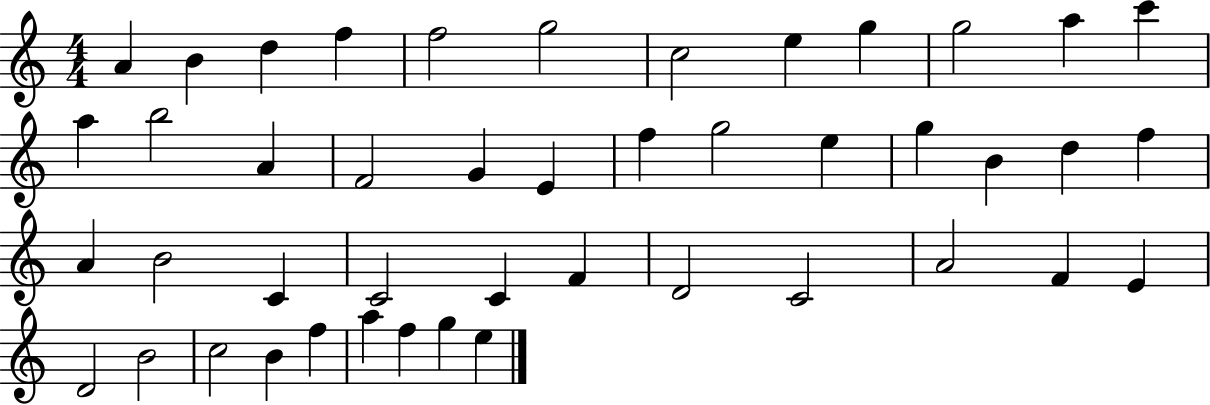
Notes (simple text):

A4/q B4/q D5/q F5/q F5/h G5/h C5/h E5/q G5/q G5/h A5/q C6/q A5/q B5/h A4/q F4/h G4/q E4/q F5/q G5/h E5/q G5/q B4/q D5/q F5/q A4/q B4/h C4/q C4/h C4/q F4/q D4/h C4/h A4/h F4/q E4/q D4/h B4/h C5/h B4/q F5/q A5/q F5/q G5/q E5/q